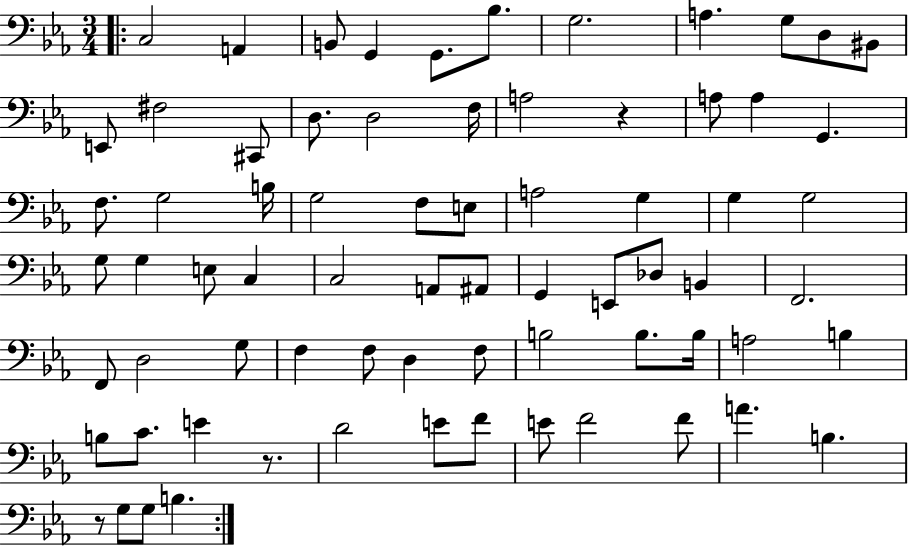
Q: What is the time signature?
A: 3/4